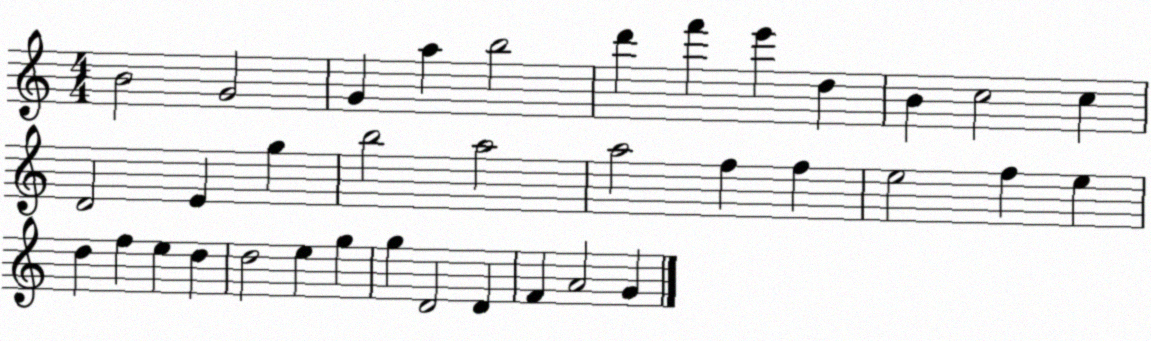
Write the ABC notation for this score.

X:1
T:
M:4/4
L:1/8
K:C
B4 G4 | G2 a2 b4 | d'2 f'2 e'2 d2 | B2 c4 c2 |
D4 E2 g2 | b4 a4 | a4 f2 f2 | e4 f2 e2 |
d2 f2 e2 d2 | d4 e2 g2 | g2 D4 D2 | F2 A4 G2 |]